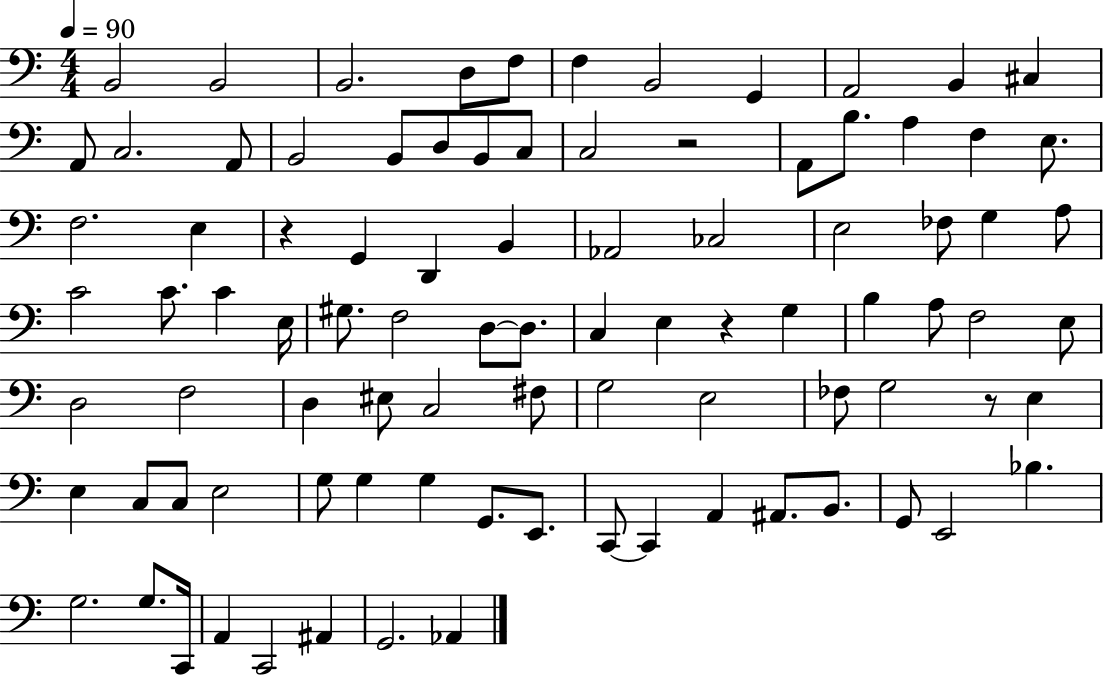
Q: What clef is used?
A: bass